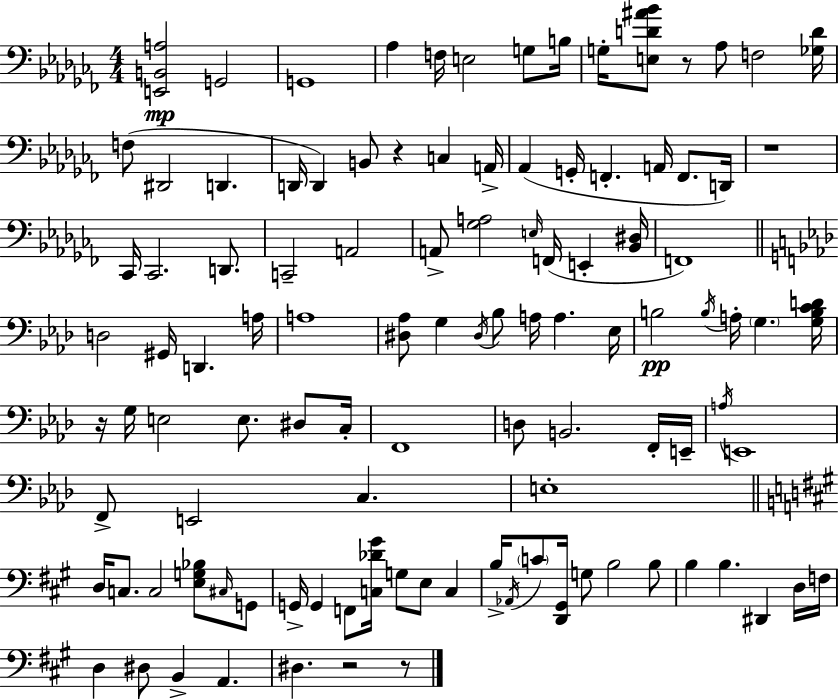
[E2,B2,A3]/h G2/h G2/w Ab3/q F3/s E3/h G3/e B3/s G3/s [E3,D4,A#4,Bb4]/e R/e Ab3/e F3/h [Gb3,D4]/s F3/e D#2/h D2/q. D2/s D2/q B2/e R/q C3/q A2/s Ab2/q G2/s F2/q. A2/s F2/e. D2/s R/w Cb2/s Cb2/h. D2/e. C2/h A2/h A2/e [Gb3,A3]/h {E3/s} F2/s E2/q [Bb2,D#3]/s F2/w D3/h G#2/s D2/q. A3/s A3/w [D#3,Ab3]/e G3/q {D#3/s} Bb3/e A3/s A3/q. Eb3/s B3/h {B3/s} A3/s G3/q. [G3,B3,C4,D4]/s R/s G3/s E3/h E3/e. D#3/e C3/s F2/w D3/e B2/h. F2/s E2/s {A3/s} E2/w F2/e E2/h C3/q. E3/w D3/s C3/e. C3/h [E3,G3,Bb3]/e {C#3/s} G2/e G2/s G2/q F2/e [C3,Db4,G#4]/s G3/e E3/e C3/q B3/s {Ab2/s} C4/e [D2,G#2]/s G3/e B3/h B3/e B3/q B3/q. D#2/q D3/s F3/s D3/q D#3/e B2/q A2/q. D#3/q. R/h R/e